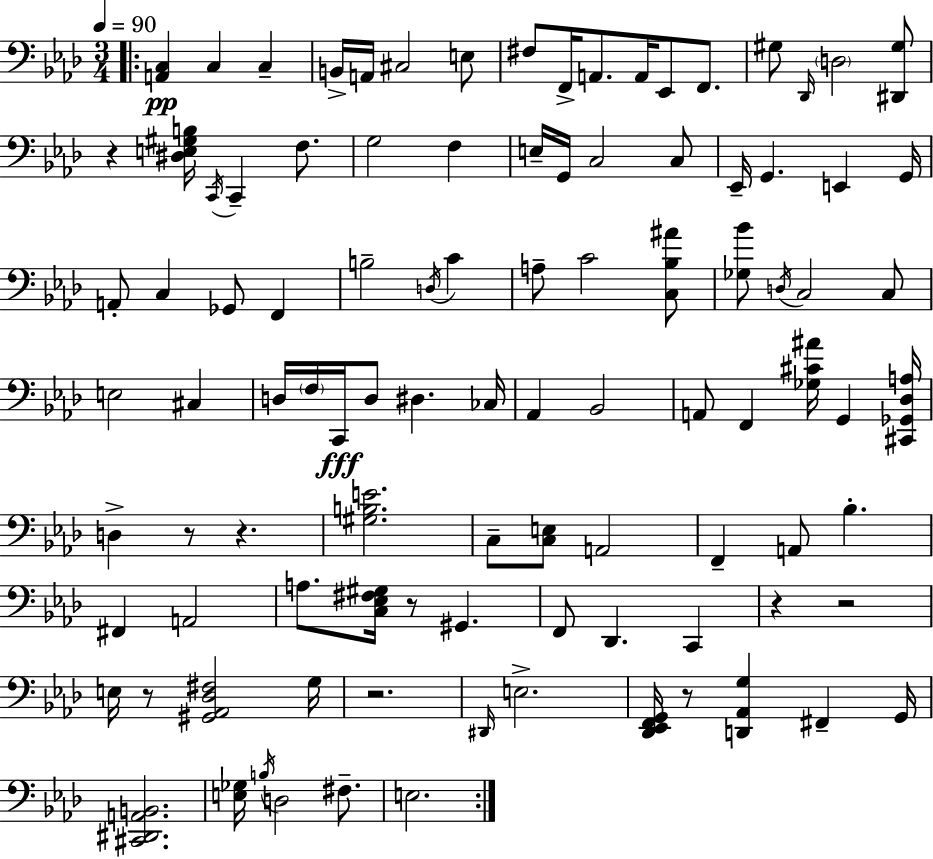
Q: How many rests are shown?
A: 9